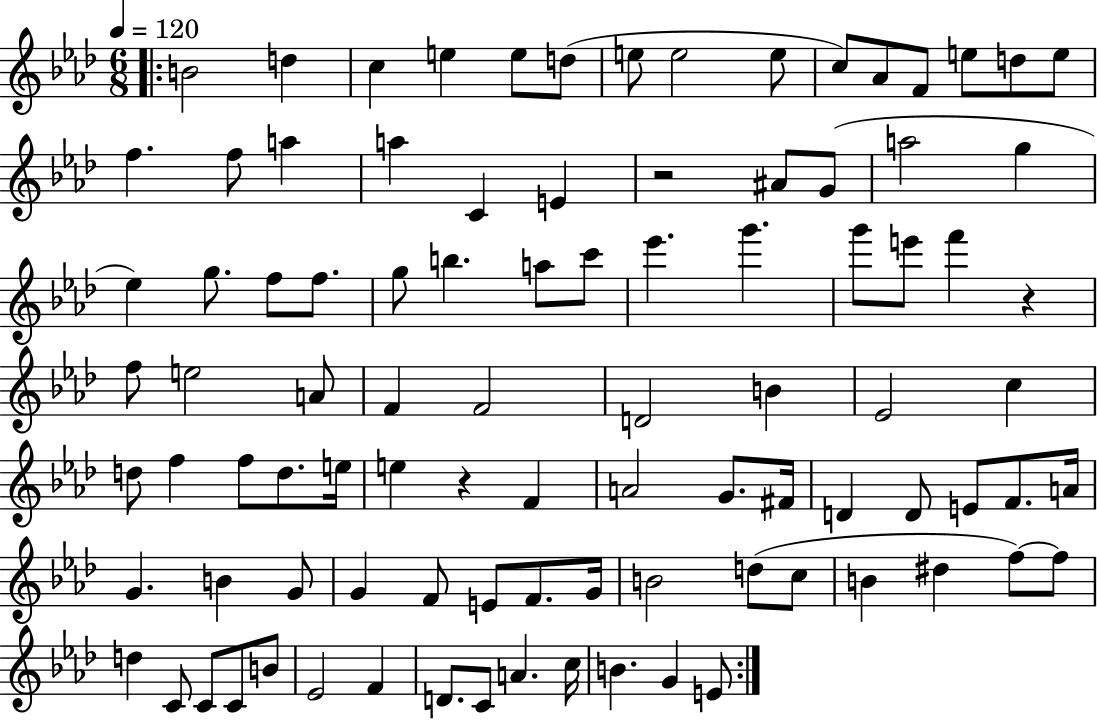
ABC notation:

X:1
T:
M:6/8
L:1/8
Q:1/4=120
K:Ab
|: =B4 =d2 | c2 =e2 =e (=d | =e =e4 =e | c) A F =e =d =e |
f3 f =a2 | =a2 C2 =E2 | z4 ^A (G | =a4 g2 |
e2) g3/2 f f3/2 | g =b3 =a c' | e'3 g'3 | g' =e' f'2 z2 |
f =e4 =A | F2 F4 | =D4 =B2 | E4 c2 |
=d f2 f =d3/2 =e/2 | =e2 z2 F2 | =A4 G3/2 ^F/2 | =D2 =D =E F3/2 =A/2 |
G3 =B2 G | G2 F =E F3/2 G/2 | =B4 (=d c | =B2 ^d2 f-) f |
=d2 C C C =B | E4 F2 | =D3/2 C =A3 c/2 | =B3 G2 =E :|